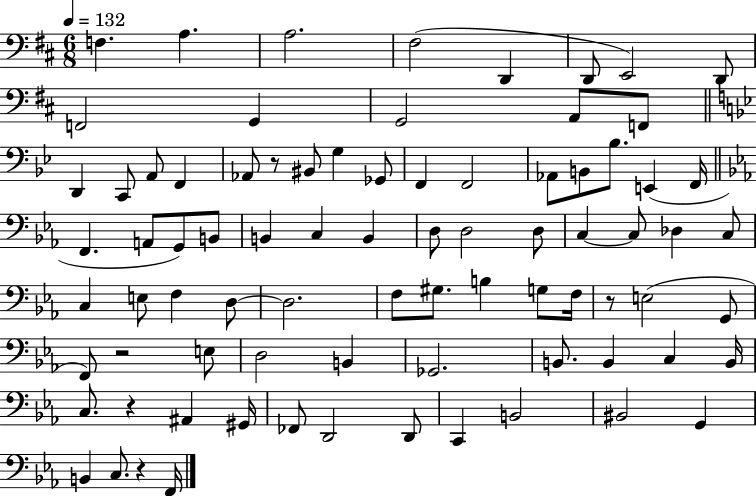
F3/q. A3/q. A3/h. F#3/h D2/q D2/e E2/h D2/e F2/h G2/q G2/h A2/e F2/e D2/q C2/e A2/e F2/q Ab2/e R/e B#2/e G3/q Gb2/e F2/q F2/h Ab2/e B2/e Bb3/e. E2/q F2/s F2/q. A2/e G2/e B2/e B2/q C3/q B2/q D3/e D3/h D3/e C3/q C3/e Db3/q C3/e C3/q E3/e F3/q D3/e D3/h. F3/e G#3/e. B3/q G3/e F3/s R/e E3/h G2/e F2/e R/h E3/e D3/h B2/q Gb2/h. B2/e. B2/q C3/q B2/s C3/e. R/q A#2/q G#2/s Fb2/e D2/h D2/e C2/q B2/h B#2/h G2/q B2/q C3/e. R/q F2/s